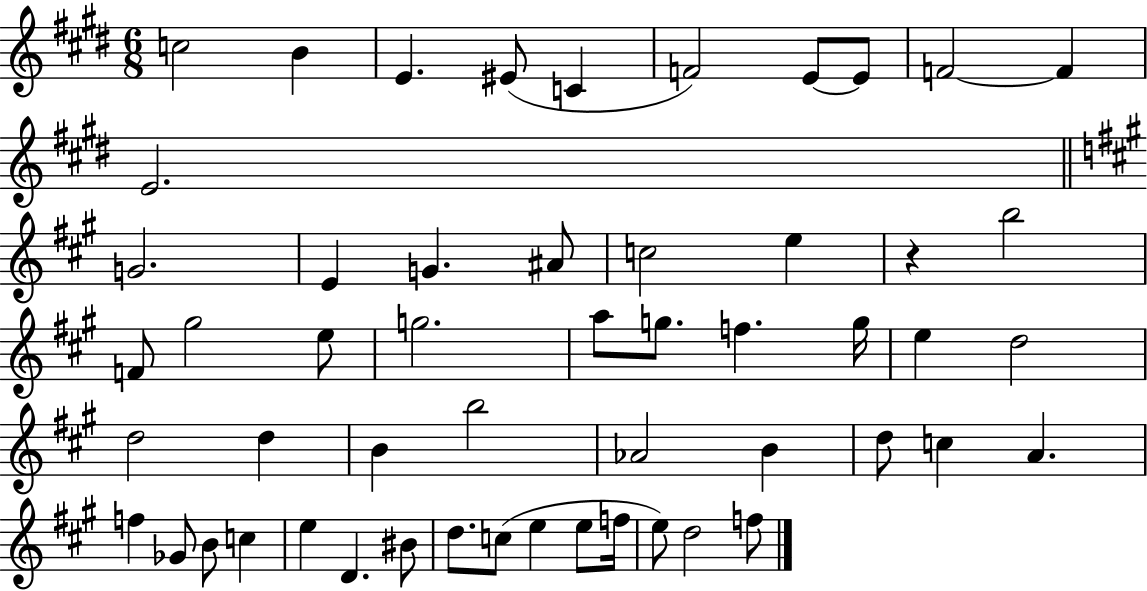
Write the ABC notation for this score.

X:1
T:
M:6/8
L:1/8
K:E
=c4 B2 | E3 (^E =C2 | =F4) E- E | =F4- =F2 |
E6 ||
K:A
=G6 | E2 =G3 ^A | =c4 e2 | z2 b4 |
=F g4 e | =g6 | a =g3/2 =f3 =g/2 | e2 d4 |
d4 d2 | B2 b4 | _A4 B2 | d =c2 A3 |
=f2 _G B =c2 | e2 D3 ^B | d3/2 (=c e2 e =f/2 | e) d4 =f |]